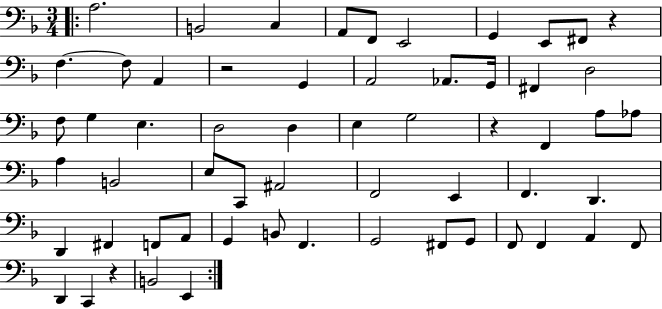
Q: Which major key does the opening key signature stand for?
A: F major